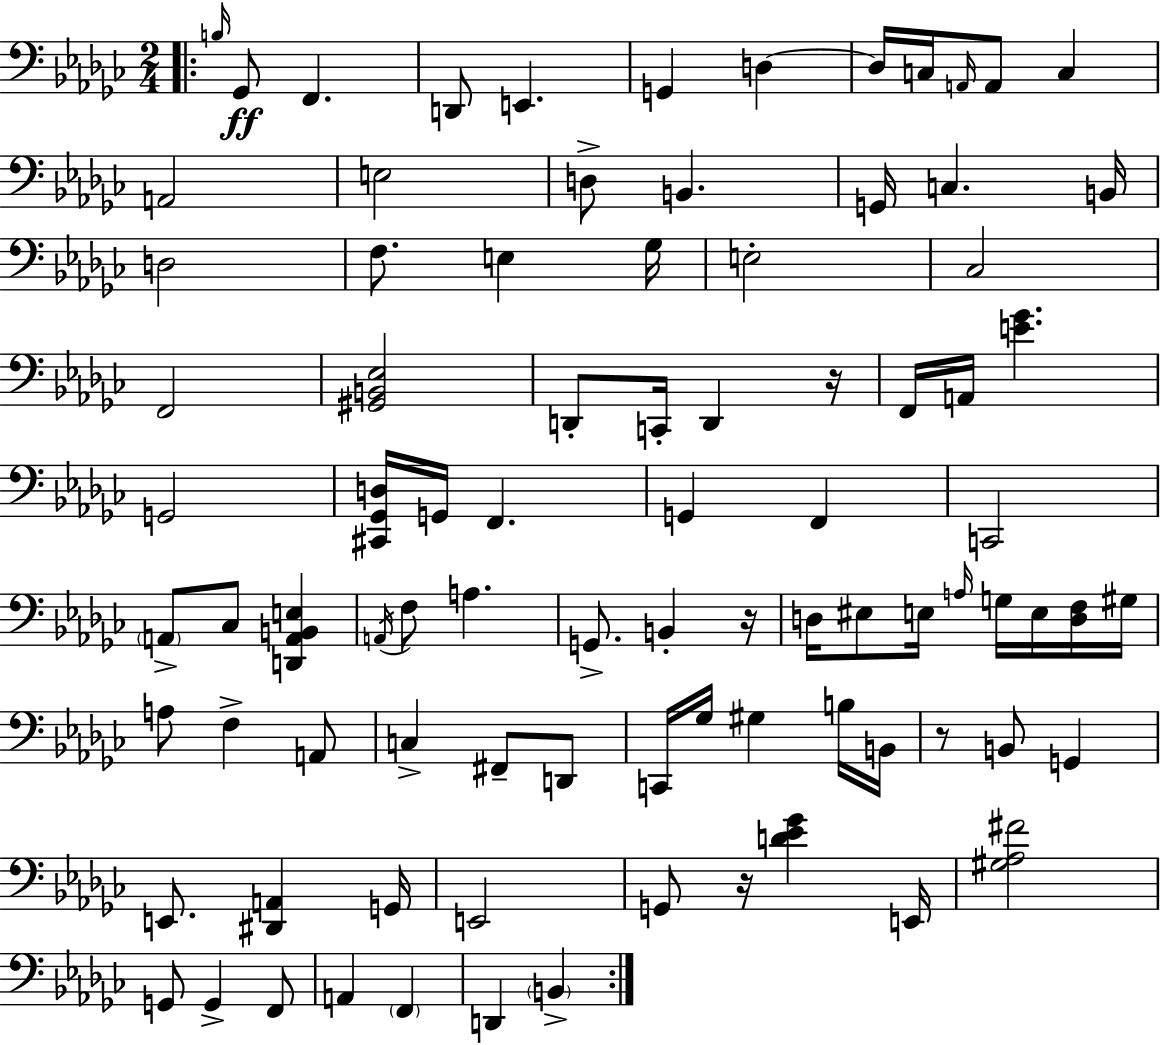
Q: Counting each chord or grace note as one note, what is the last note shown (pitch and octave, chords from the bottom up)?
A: B2